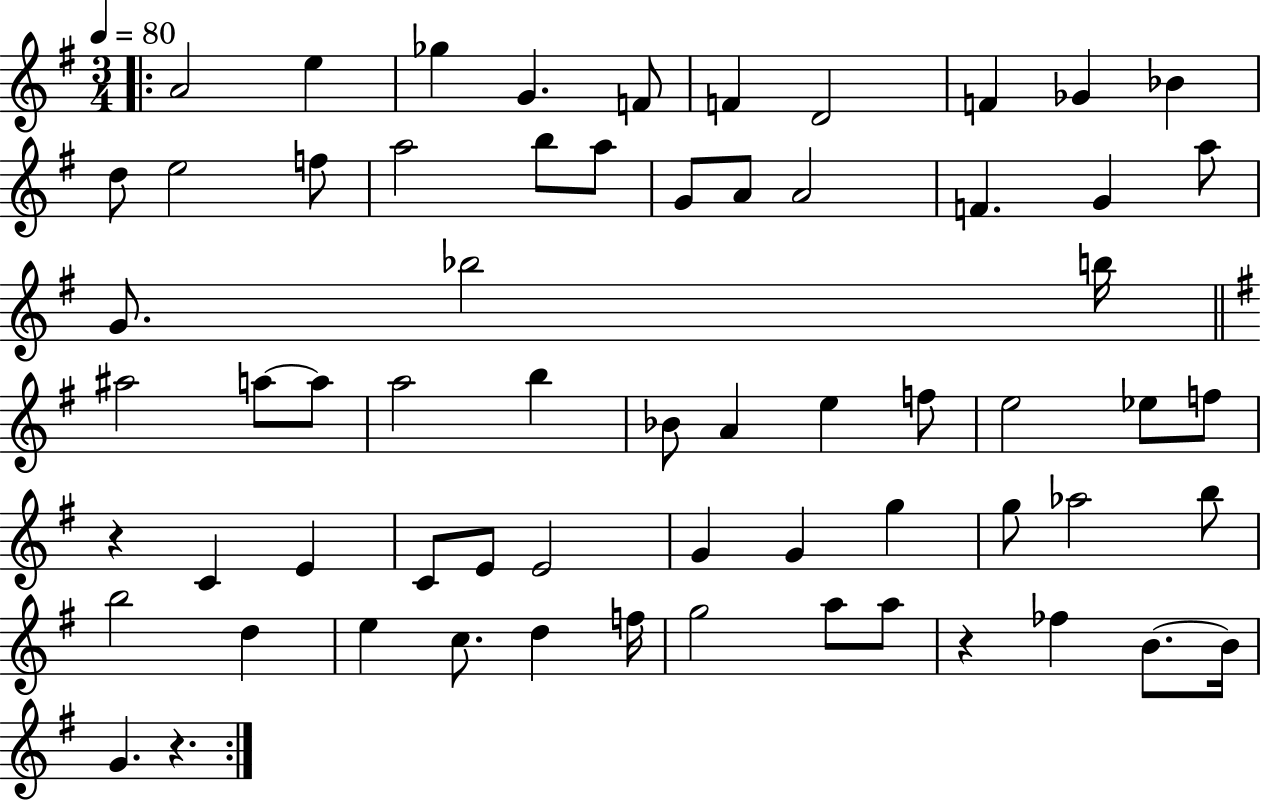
A4/h E5/q Gb5/q G4/q. F4/e F4/q D4/h F4/q Gb4/q Bb4/q D5/e E5/h F5/e A5/h B5/e A5/e G4/e A4/e A4/h F4/q. G4/q A5/e G4/e. Bb5/h B5/s A#5/h A5/e A5/e A5/h B5/q Bb4/e A4/q E5/q F5/e E5/h Eb5/e F5/e R/q C4/q E4/q C4/e E4/e E4/h G4/q G4/q G5/q G5/e Ab5/h B5/e B5/h D5/q E5/q C5/e. D5/q F5/s G5/h A5/e A5/e R/q Fb5/q B4/e. B4/s G4/q. R/q.